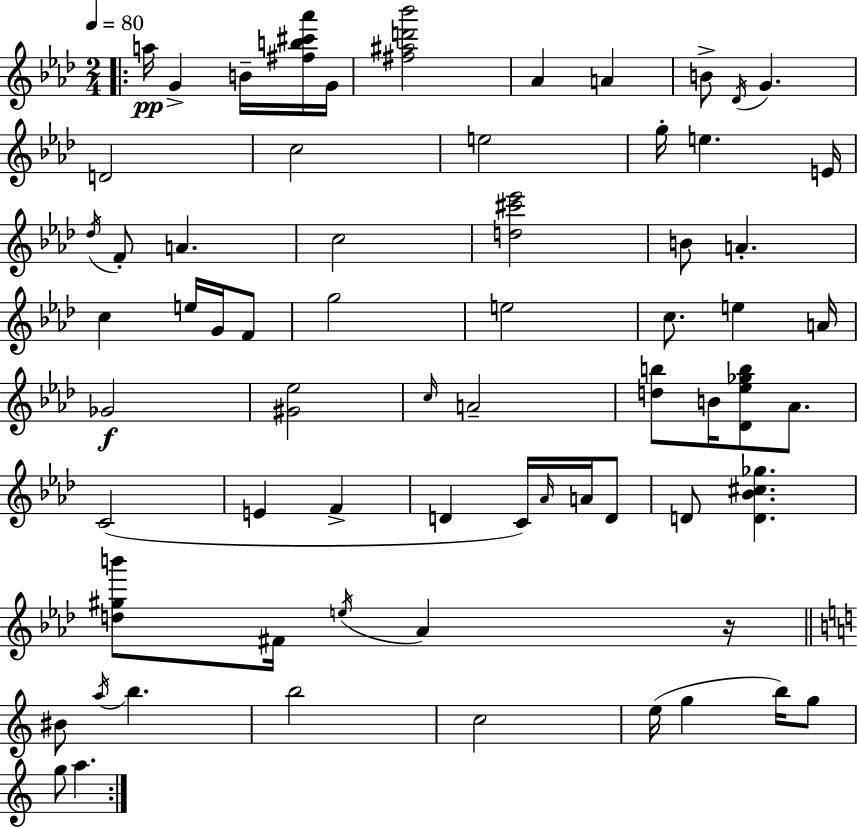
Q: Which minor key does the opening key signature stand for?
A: F minor